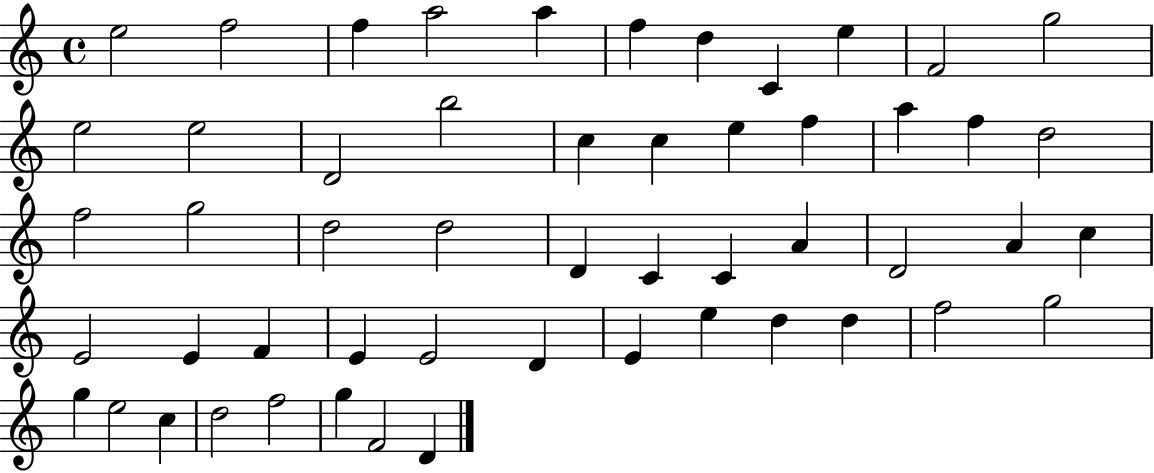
{
  \clef treble
  \time 4/4
  \defaultTimeSignature
  \key c \major
  e''2 f''2 | f''4 a''2 a''4 | f''4 d''4 c'4 e''4 | f'2 g''2 | \break e''2 e''2 | d'2 b''2 | c''4 c''4 e''4 f''4 | a''4 f''4 d''2 | \break f''2 g''2 | d''2 d''2 | d'4 c'4 c'4 a'4 | d'2 a'4 c''4 | \break e'2 e'4 f'4 | e'4 e'2 d'4 | e'4 e''4 d''4 d''4 | f''2 g''2 | \break g''4 e''2 c''4 | d''2 f''2 | g''4 f'2 d'4 | \bar "|."
}